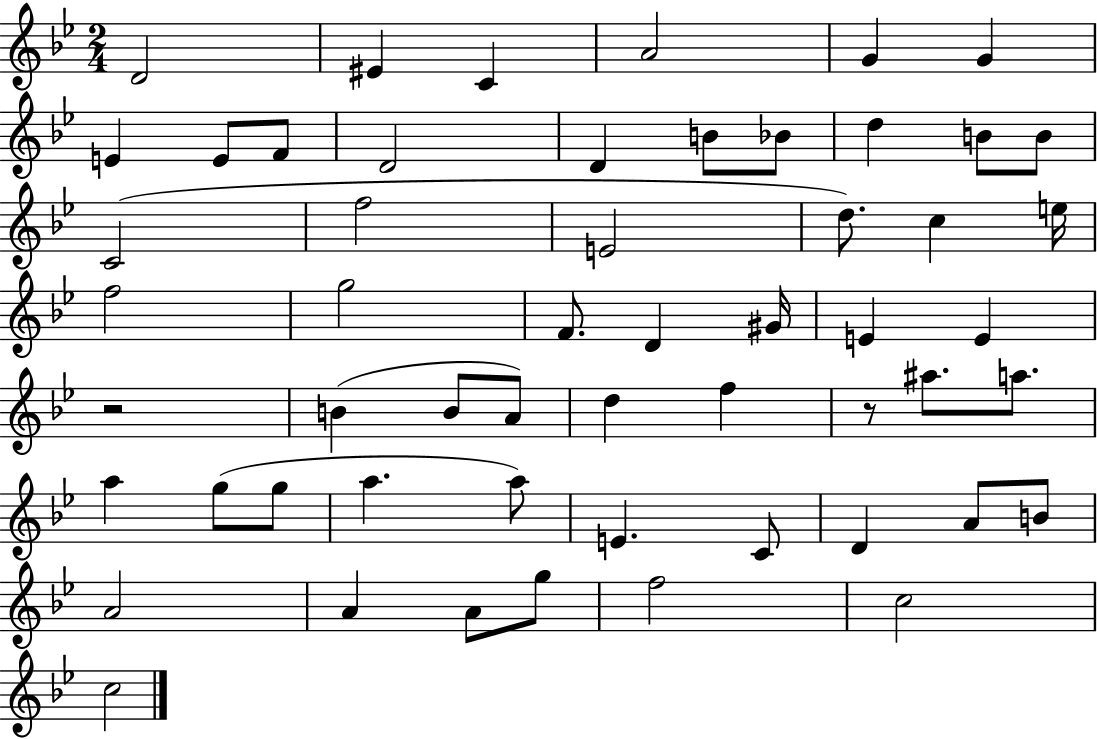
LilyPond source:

{
  \clef treble
  \numericTimeSignature
  \time 2/4
  \key bes \major
  d'2 | eis'4 c'4 | a'2 | g'4 g'4 | \break e'4 e'8 f'8 | d'2 | d'4 b'8 bes'8 | d''4 b'8 b'8 | \break c'2( | f''2 | e'2 | d''8.) c''4 e''16 | \break f''2 | g''2 | f'8. d'4 gis'16 | e'4 e'4 | \break r2 | b'4( b'8 a'8) | d''4 f''4 | r8 ais''8. a''8. | \break a''4 g''8( g''8 | a''4. a''8) | e'4. c'8 | d'4 a'8 b'8 | \break a'2 | a'4 a'8 g''8 | f''2 | c''2 | \break c''2 | \bar "|."
}